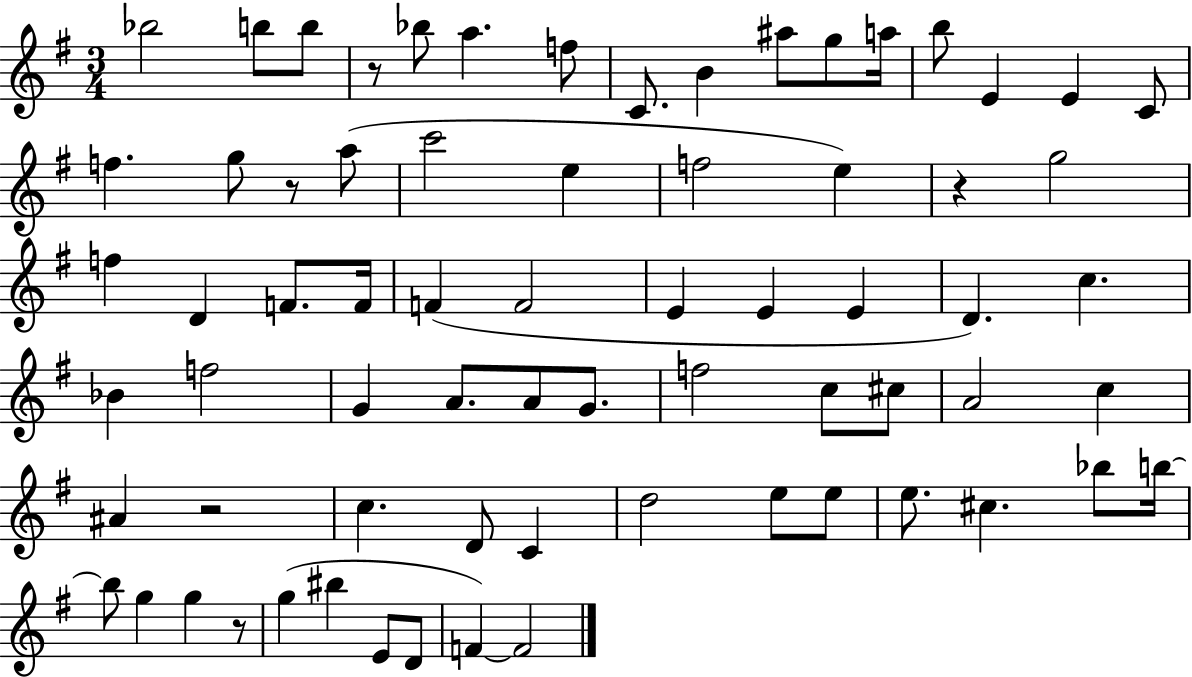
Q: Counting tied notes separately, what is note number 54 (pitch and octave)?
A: C#5